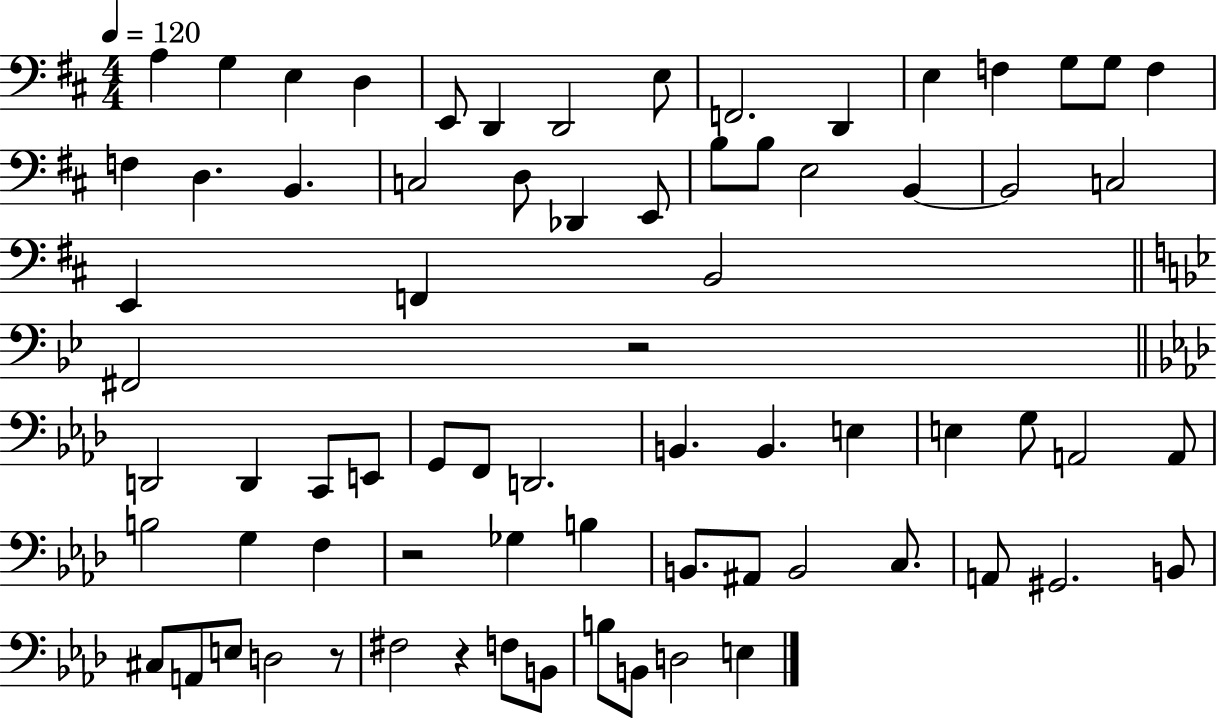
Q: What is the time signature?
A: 4/4